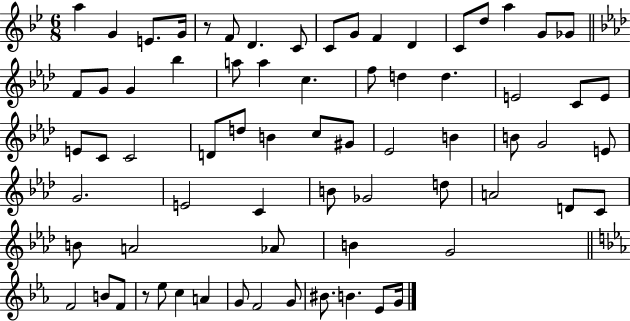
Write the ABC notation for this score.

X:1
T:
M:6/8
L:1/8
K:Bb
a2 G2 =E3/2 G/2 | z F D3 C | C G F2 D2 | C d a2 G _G ||
K:Fm
F G G2 b2 | =a =a2 c3 | f =d2 =d3 | =E4 C =E |
=E C C4 | =D =d =B2 c ^G | E4 =B2 | =B G4 =E |
G6 | =E4 C2 | =B _G4 =d | =A4 =D C |
=B =A4 _A | =B2 G4 ||
K:Eb
F4 =B F | z e c2 =A2 | G F4 G | ^B3/2 =B3 E G/2 |]